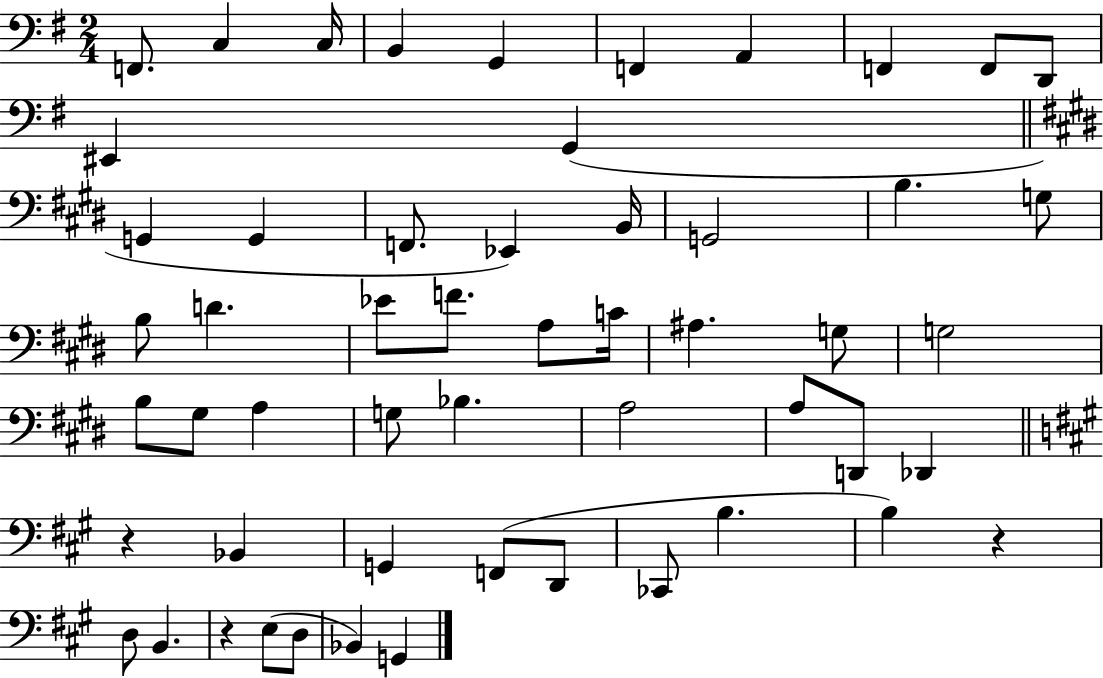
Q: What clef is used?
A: bass